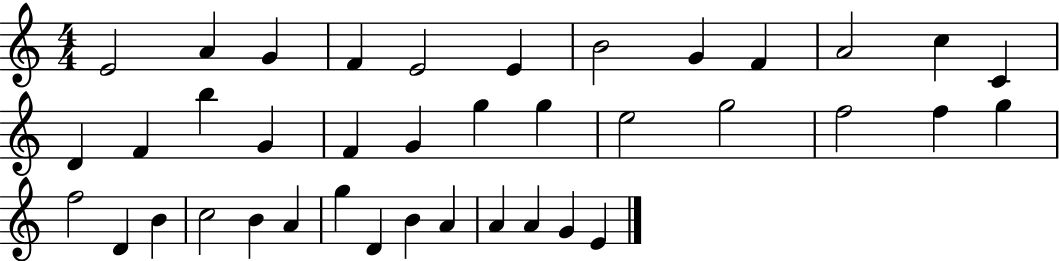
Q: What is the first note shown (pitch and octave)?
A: E4